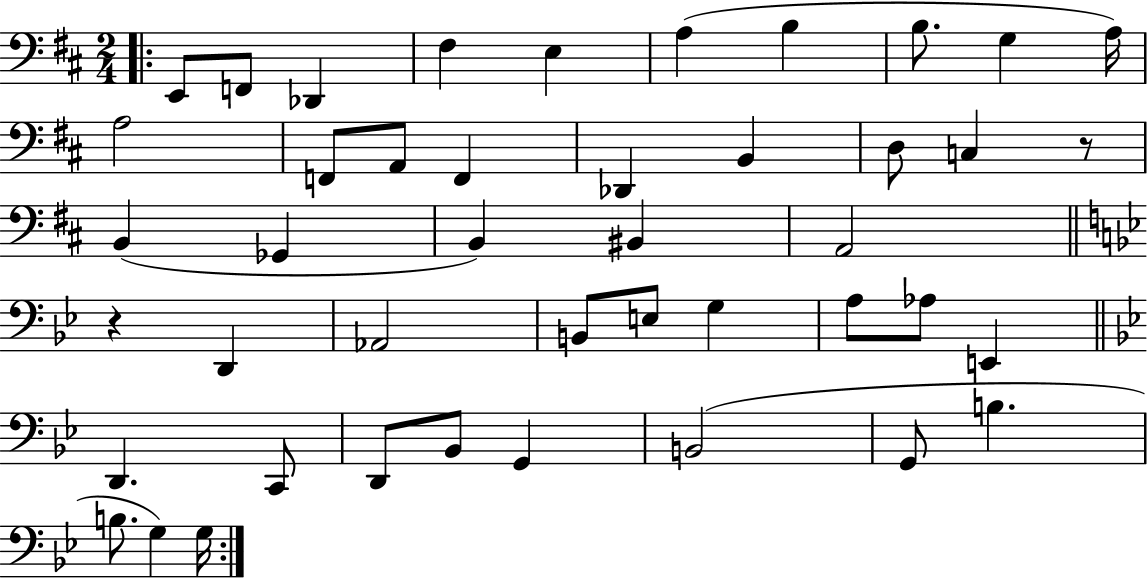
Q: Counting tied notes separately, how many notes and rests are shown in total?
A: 44